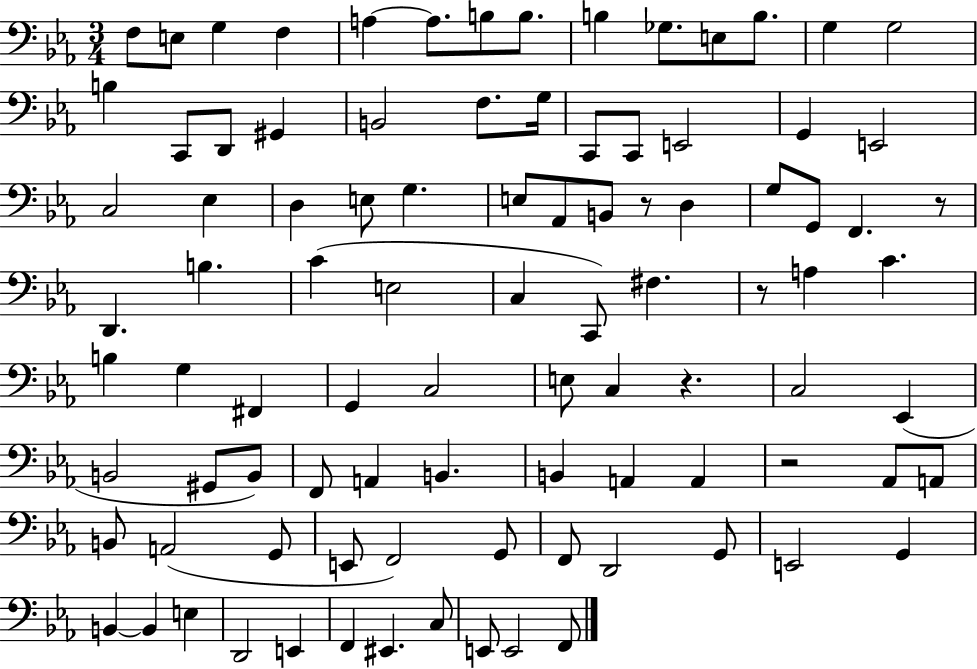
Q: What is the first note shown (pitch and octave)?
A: F3